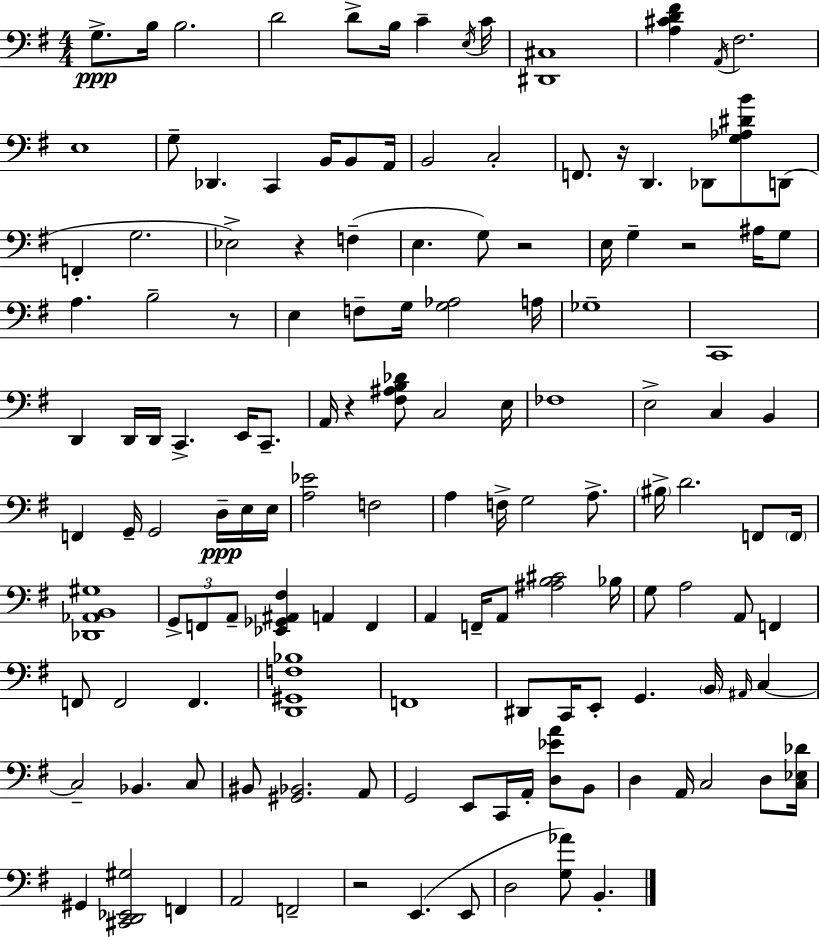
{
  \clef bass
  \numericTimeSignature
  \time 4/4
  \key e \minor
  g8.->\ppp b16 b2. | d'2 d'8-> b16 c'4-- \acciaccatura { e16 } c'16 | <dis, cis>1 | <a cis' d' fis'>4 \acciaccatura { a,16 } fis2. | \break e1 | g8-- des,4. c,4 b,16 b,8 a,16 | b,2 c2-. | f,8. r16 d,4. des,8 <g aes dis' b'>8 d,8( | \break f,4-. g2. | ees2->) r4 f4--( | e4. g8) r2 | e16 g4-- r2 ais16 g8 | \break a4. b2-- r8 | e4 f8-- g16 <g aes>2 a16 | ges1-- | c,1 | \break d,4 d,16 d,16 c,4.-> e,16 c,8.-- | a,16 r4 <fis ais b des'>8 c2 e16 | fes1 | e2-> c4 b,4 | \break f,4 g,16-- g,2 d16--\ppp e16 e16 | <a ees'>2 f2 | a4 f16-> g2 a8.-> | \parenthesize bis16-> d'2. f,8 \parenthesize f,16 | \break <des, aes, b, gis>1 | \tuplet 3/2 { g,8-> f,8 a,8-- } <ees, ges, ais, fis>4 a,4 f,4 | a,4 f,16-- a,8 <ais b cis'>2 bes16 | g8 a2 a,8 f,4 | \break f,8 f,2 f,4. | <d, gis, f bes>1 | f,1 | dis,8 c,16 e,8-. g,4. \parenthesize b,16 \grace { ais,16 } c4~ | \break c2-- bes,4. c8 | bis,8 <gis, bes,>2. a,8 | g,2 e,8 c,16 a,16-. <d ees' a'>8 b,8 | d4 a,16 c2 d8 <c ees des'>16 | \break gis,4 <cis, d, ees, gis>2 f,4 | a,2 f,2-- | r2 e,4.( e,8 | d2 <g aes'>8) b,4.-. | \break \bar "|."
}